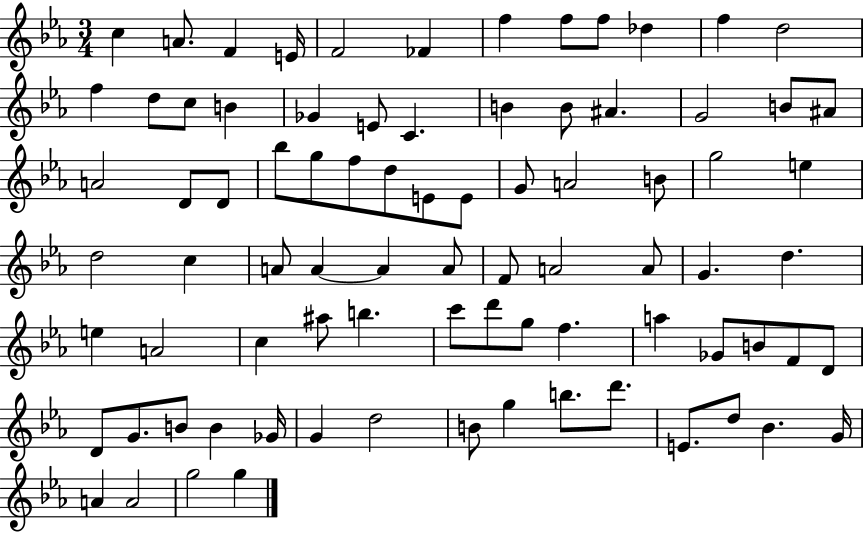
C5/q A4/e. F4/q E4/s F4/h Fb4/q F5/q F5/e F5/e Db5/q F5/q D5/h F5/q D5/e C5/e B4/q Gb4/q E4/e C4/q. B4/q B4/e A#4/q. G4/h B4/e A#4/e A4/h D4/e D4/e Bb5/e G5/e F5/e D5/e E4/e E4/e G4/e A4/h B4/e G5/h E5/q D5/h C5/q A4/e A4/q A4/q A4/e F4/e A4/h A4/e G4/q. D5/q. E5/q A4/h C5/q A#5/e B5/q. C6/e D6/e G5/e F5/q. A5/q Gb4/e B4/e F4/e D4/e D4/e G4/e. B4/e B4/q Gb4/s G4/q D5/h B4/e G5/q B5/e. D6/e. E4/e. D5/e Bb4/q. G4/s A4/q A4/h G5/h G5/q